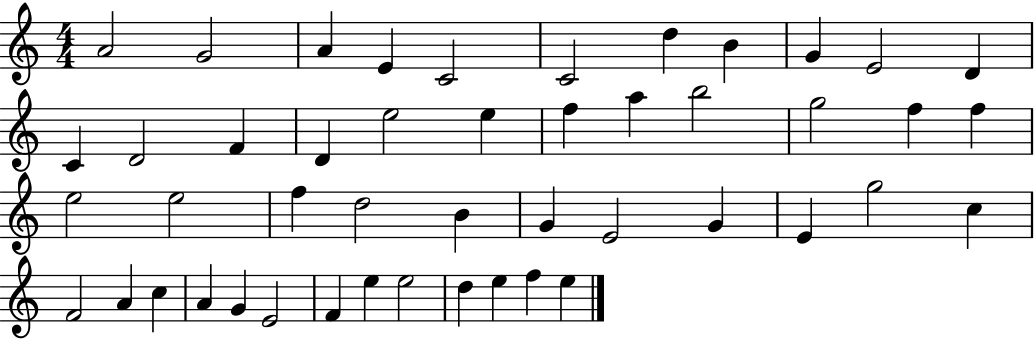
X:1
T:
M:4/4
L:1/8
K:C
A4 G4 | A2 E2 C4 | C4 d2 B2 | G2 E4 D2 |
C2 D4 F2 | D2 e4 e2 | f2 a2 b4 | g4 f2 f2 |
e4 e4 | f2 d4 B2 | G2 E4 G2 | E2 g4 c2 |
F4 A2 c2 | A2 G2 E4 | F2 e2 e4 | d2 e2 f2 e2 |]